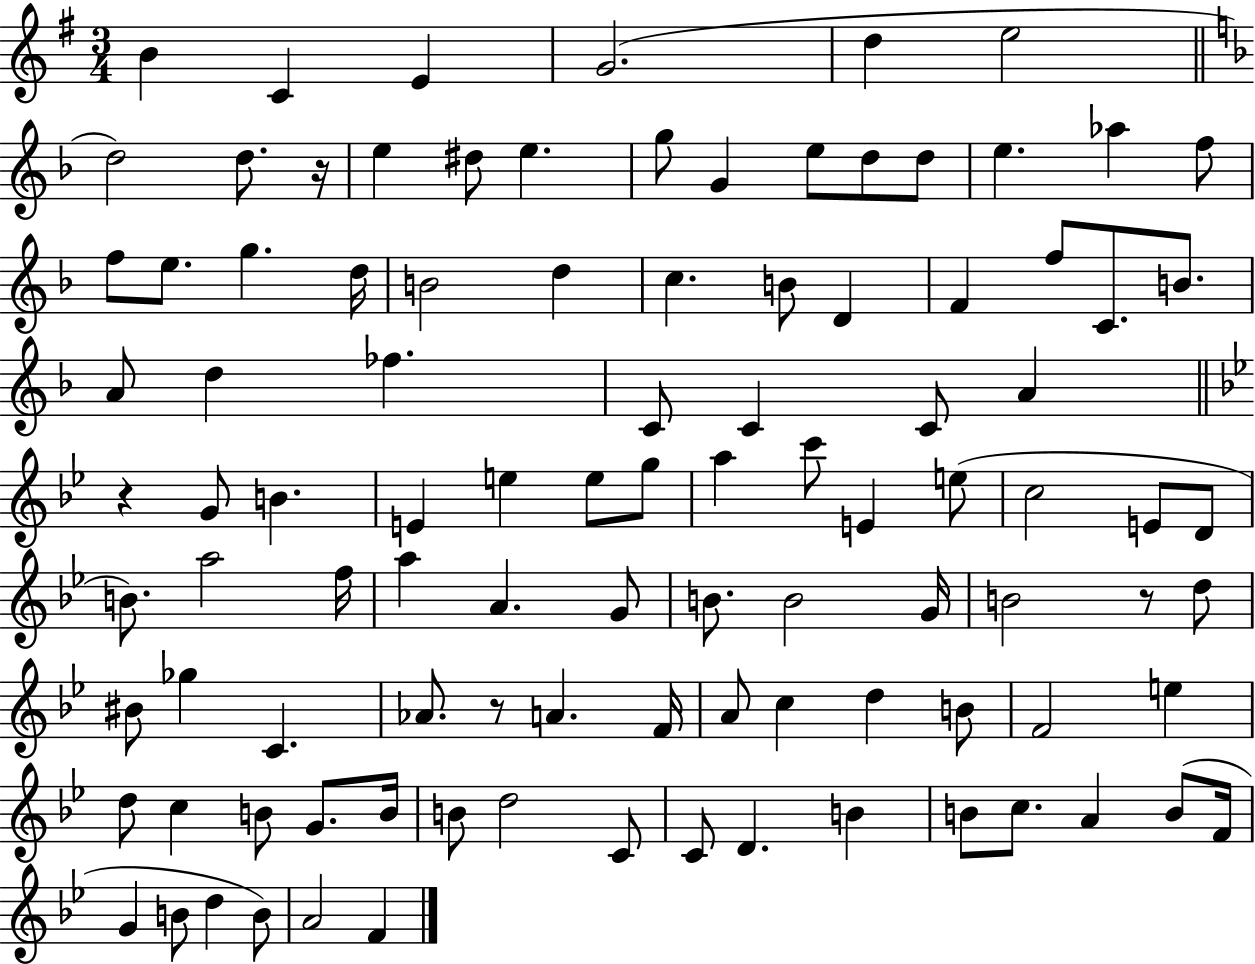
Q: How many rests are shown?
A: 4